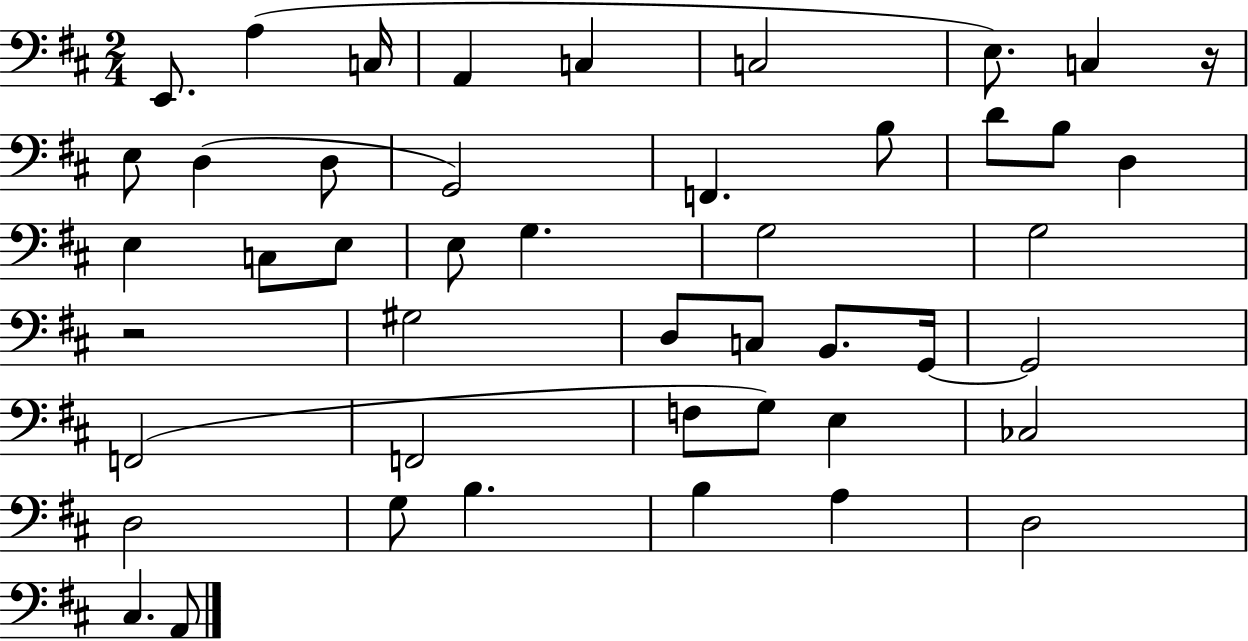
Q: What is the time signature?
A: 2/4